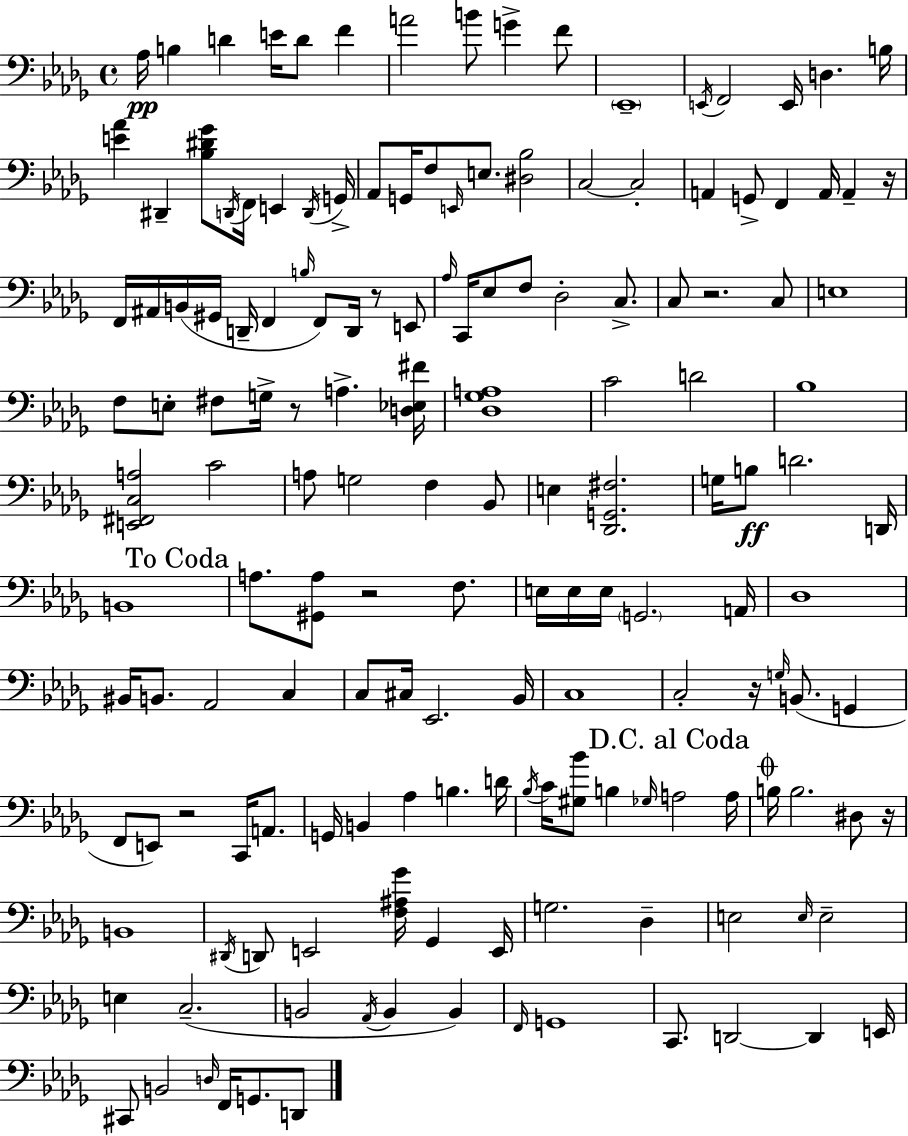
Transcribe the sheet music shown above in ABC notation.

X:1
T:
M:C
L:1/8
K:Bbm clef=bass
!pp!A,/2 =B,2 =D2 =E/2 =D F2 | =A4 =B !accent!=G2 F | !tenuto!E,,8 | {/=E,,/2} F,,4 =E,,/2 =D,3 =B,/2 |
[=EA]2 !tenuto!^D,,2 [B,^DG] {/=D,,/2} F,,/2 =E,,2 {/=D,,/2} !accent!=G,,/2 | A,, =G,,/2 F, {=E,,/2} =E,3/2 [^D,B,]4 | C,4- .C,4 | =A,,2 !accent!=G,, F,,2 =A,,/2 !tenuto!=A,,2 z/2 |
F,,/2 ^A,,/2 (=B,,/2 ^G,,/2 !tenuto!=D,,/2 F,,2 {=B,/2} F,,) =D,,/2 z =E,, | {A,/2} C,,/2 E, F, .D,4 !accent!C,3/2 | C, z6 C, | =E,8 |
F, .=E, ^F, !accent!=G,/2 z !accent!=A,3 [=D,_E,^F]/2 | [D,G,=A,]8 | C4 =D4 | B,8 |
[=E,,^F,,C,=A,]4 C4 | =A, =G,4 F,2 B,, | =E,2 [D,,=G,,^F,]6 | =G,/2 !ff!=B, =D6 =D,,/2 |
=B,,8 "^To Coda"| =A,3/2 [^G,,=A,] z4 F,3/2 | =E,/2 =E,/2 =E,/2 =G,,6 =A,,/2 | D,8 |
^B,,/2 =B,,3/2 A,,4 C,2 | C, ^C,/2 E,,6 B,,/2 | C,8 | .C,4 z/2 {=G,/2} (=B,,3/2 =G,,2 |
F,, =E,,) z4 C,,/2 =A,,3/2 | =G,,/2 =B,,2 A,2 =B,3 =D/2 | {/B,/2} C/2 [^G,B] =B,2 {_G,/2} =A,4 =A,/2 "^D.C. al Coda"| !coda!=B,/2 =B,6 ^D, z/2 |
=B,,8 | {/^D,,/2} =D,, =E,,4 [F,^A,G]/2 G,,2 =E,,/2 | =G,6 !tenuto!D,2 | =E,4 {=E,/2} !tenuto!=E,4 |
=E,2 (!tenuto!C,6 | =B,,4 {/A,,/2} =B,,2 =B,,2) | {F,,/2} =G,,8 | C,,3/2 =D,,4- =D,,2 =E,,/2 |
^C,, =B,,4 {=D,/2} F,,/2 =G,,3/2 =D,, |]